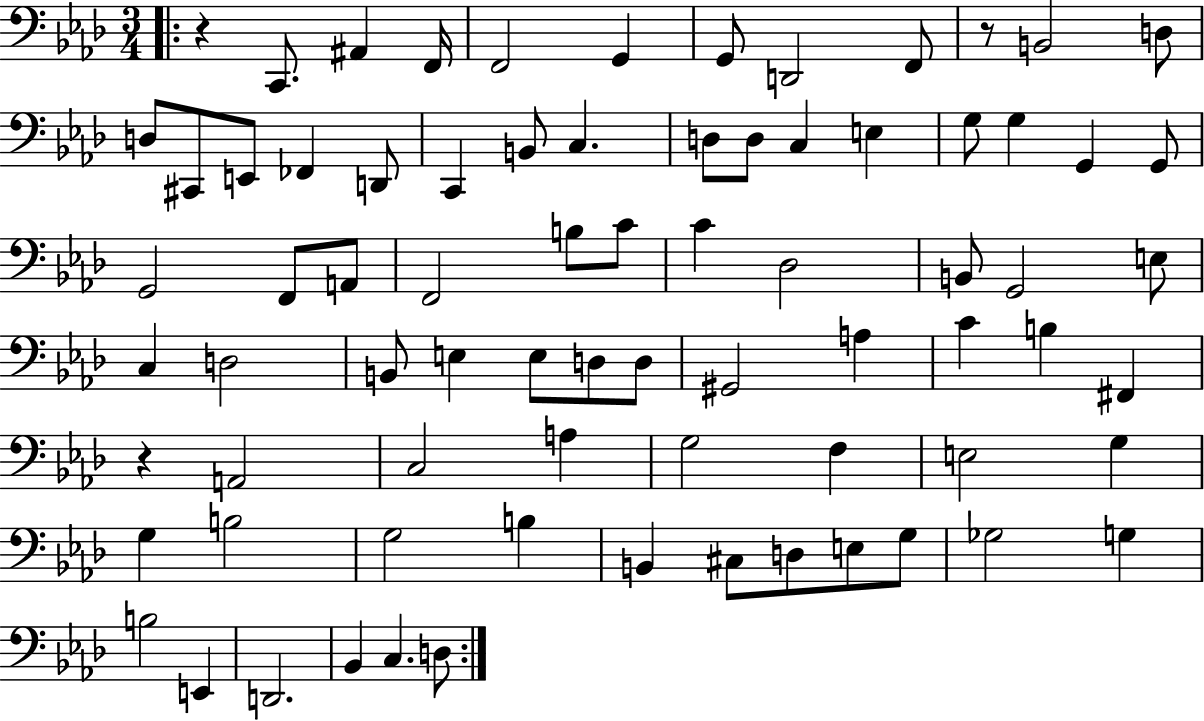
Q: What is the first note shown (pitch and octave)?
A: C2